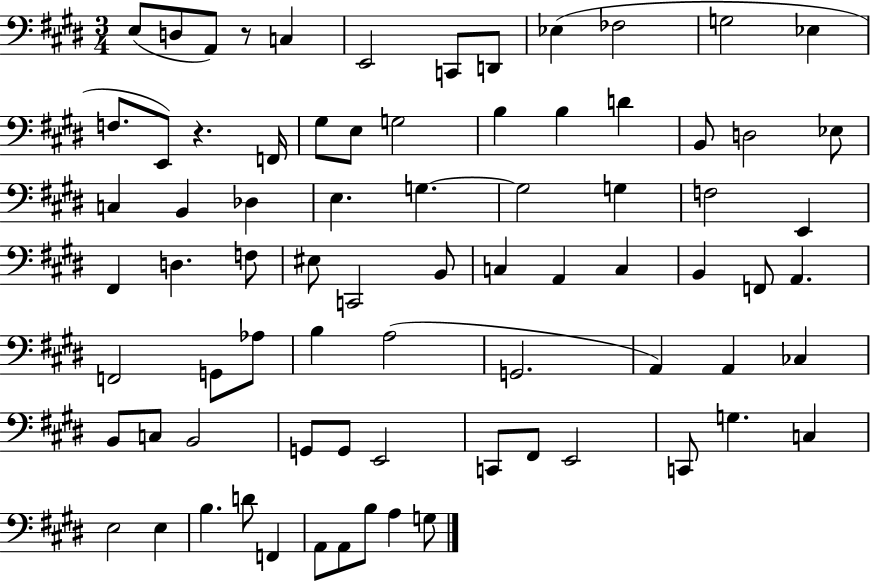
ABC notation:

X:1
T:
M:3/4
L:1/8
K:E clef=bass
(E, =D, A,,) z =C,2 | E,,4 =C,, =D,, | (_E,2 _F,4 | =G,4 _E,2 |
=F,3/2 E,,) z3 =F,,/2 | G, E, =G,4 | B,2 B,2 =D2 | B,, =D,4 _E, |
=C,2 B,,2 _D,2 | E,3 =G,3- | =G,4 =G,2 | =F,4 E,,2 |
F,,2 =D,3 =F, | ^E, =C,,4 B,, | =C,2 A,,2 =C,2 | B,,2 =F,, A,,3 |
=F,,4 =G,, _A, | B,2 (A,4 | =G,,6 | A,,2) A,,2 _C,2 |
B,, =C, B,,4 | =G,, =G,, E,,4 | =C,, F,, E,,4 | =C,, =G,3 =C,2 |
E,4 E,2 | B,3 =D =F,,2 | A,, A,, B, A,2 =G, |]